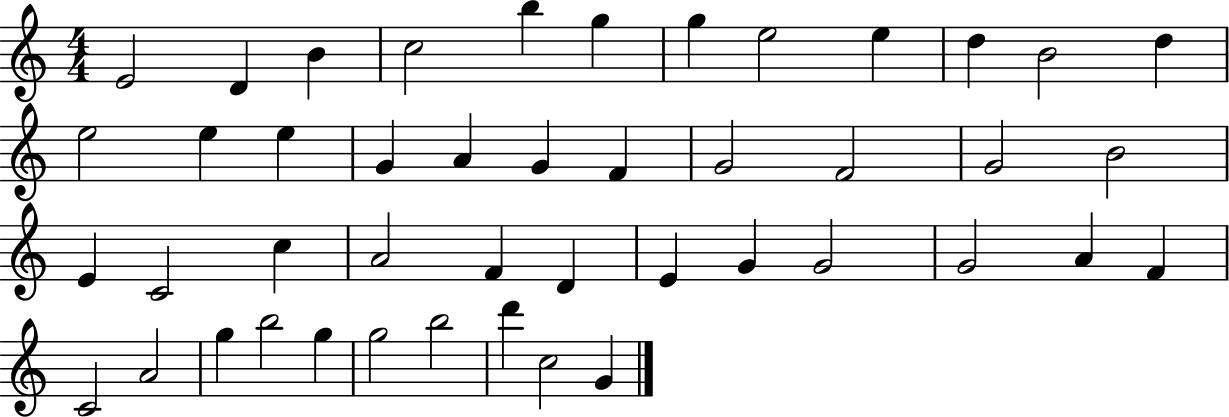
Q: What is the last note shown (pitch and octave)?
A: G4